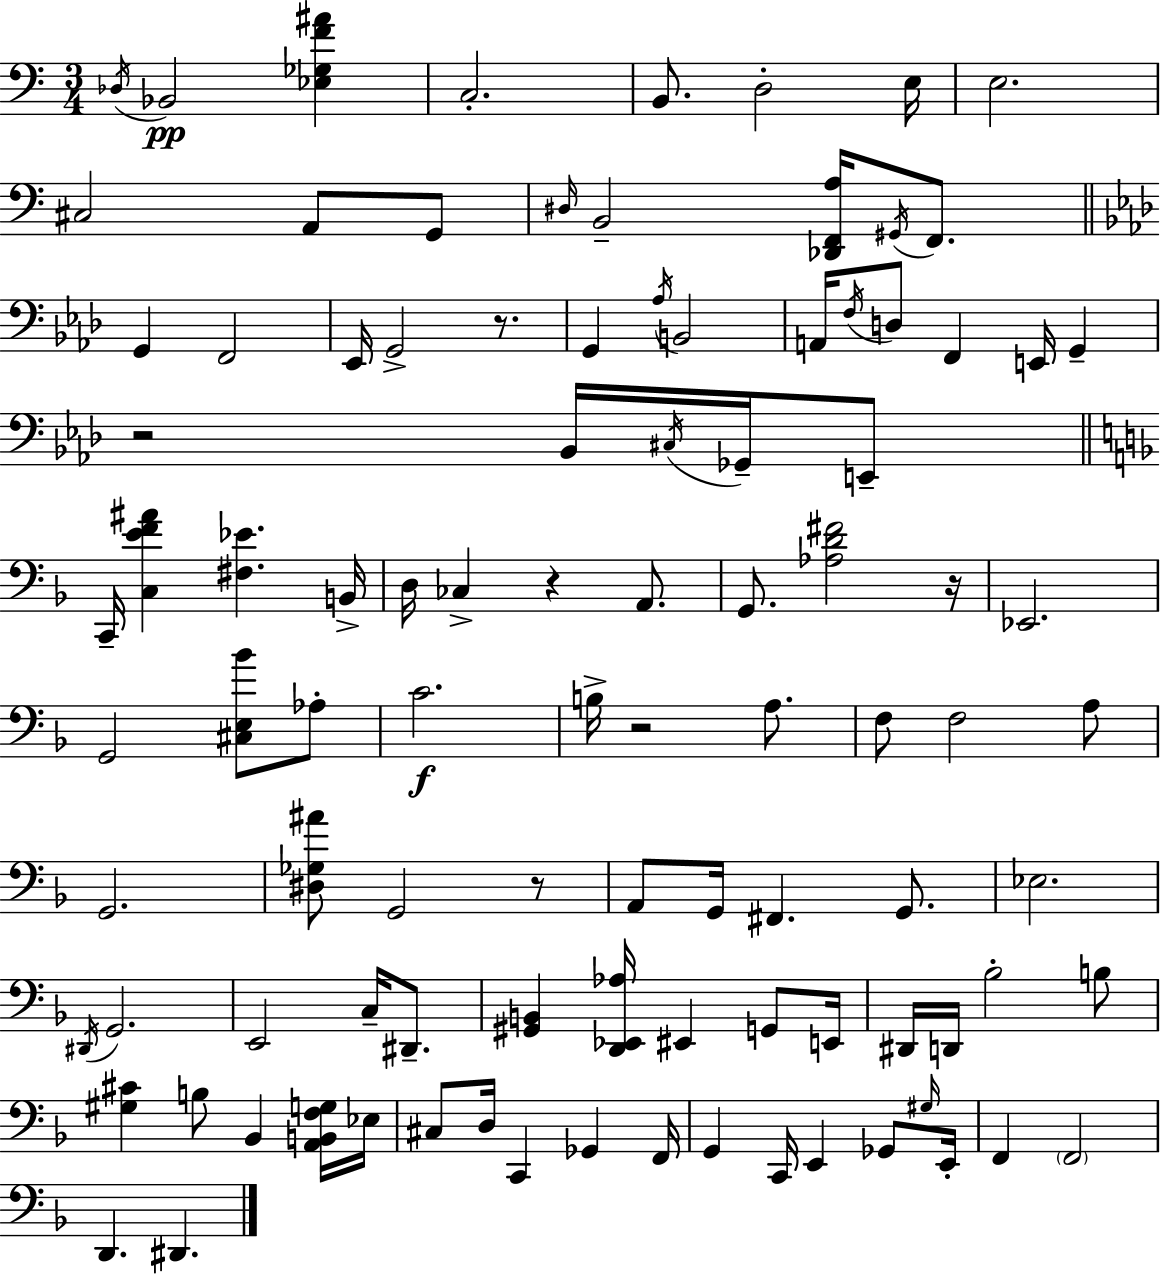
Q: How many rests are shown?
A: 6